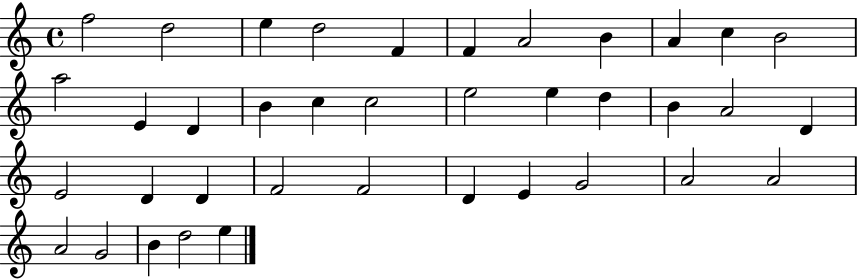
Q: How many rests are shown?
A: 0